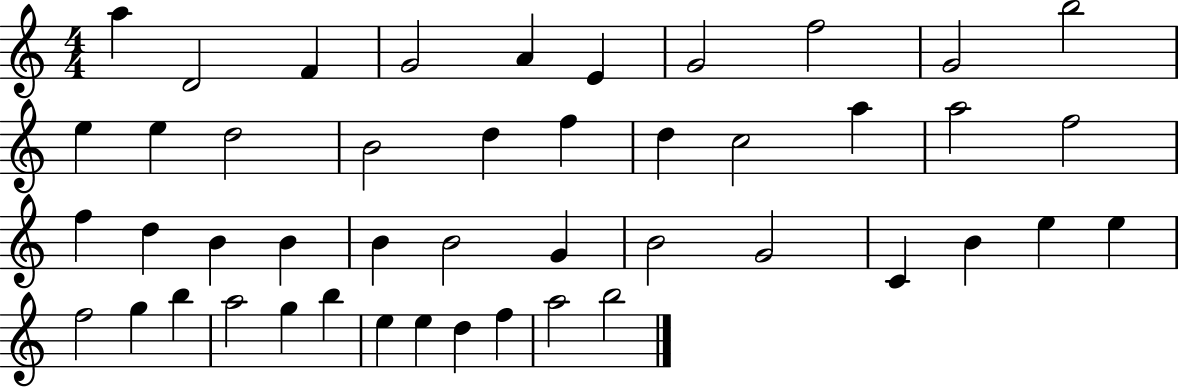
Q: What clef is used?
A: treble